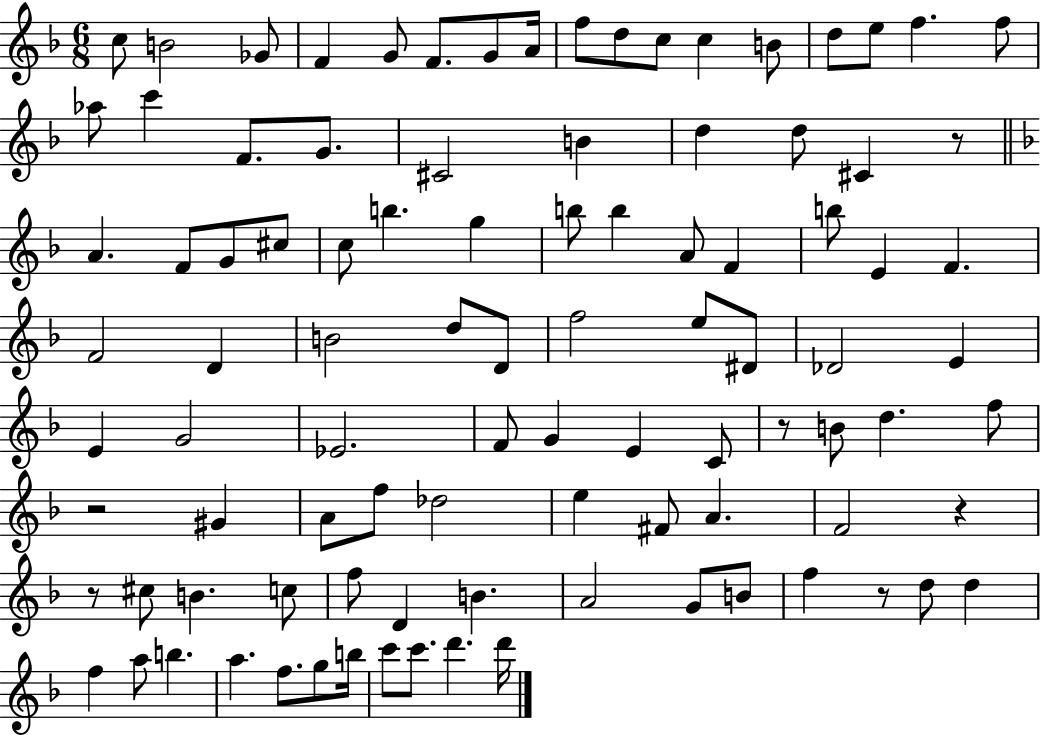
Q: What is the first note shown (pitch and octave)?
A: C5